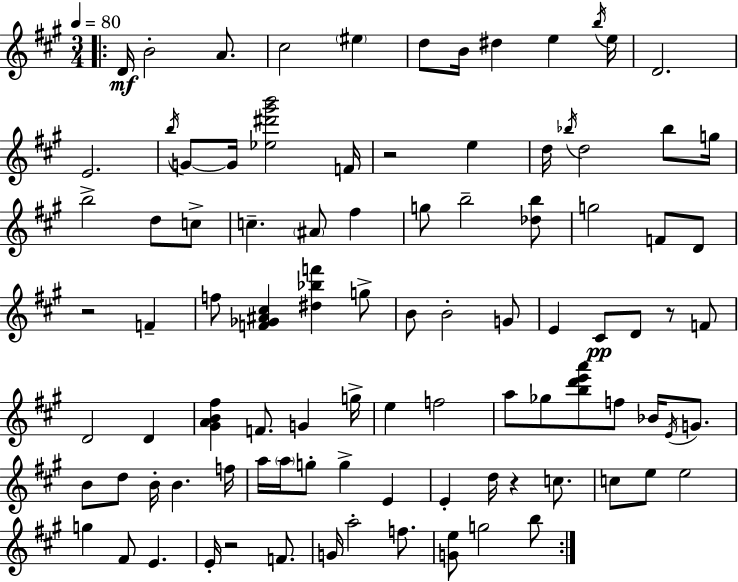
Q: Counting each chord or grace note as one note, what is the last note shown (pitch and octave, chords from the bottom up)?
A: B5